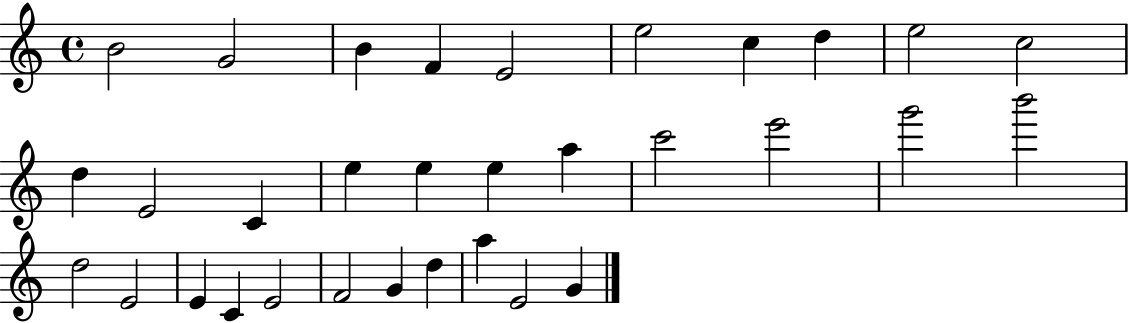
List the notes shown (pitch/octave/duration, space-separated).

B4/h G4/h B4/q F4/q E4/h E5/h C5/q D5/q E5/h C5/h D5/q E4/h C4/q E5/q E5/q E5/q A5/q C6/h E6/h G6/h B6/h D5/h E4/h E4/q C4/q E4/h F4/h G4/q D5/q A5/q E4/h G4/q